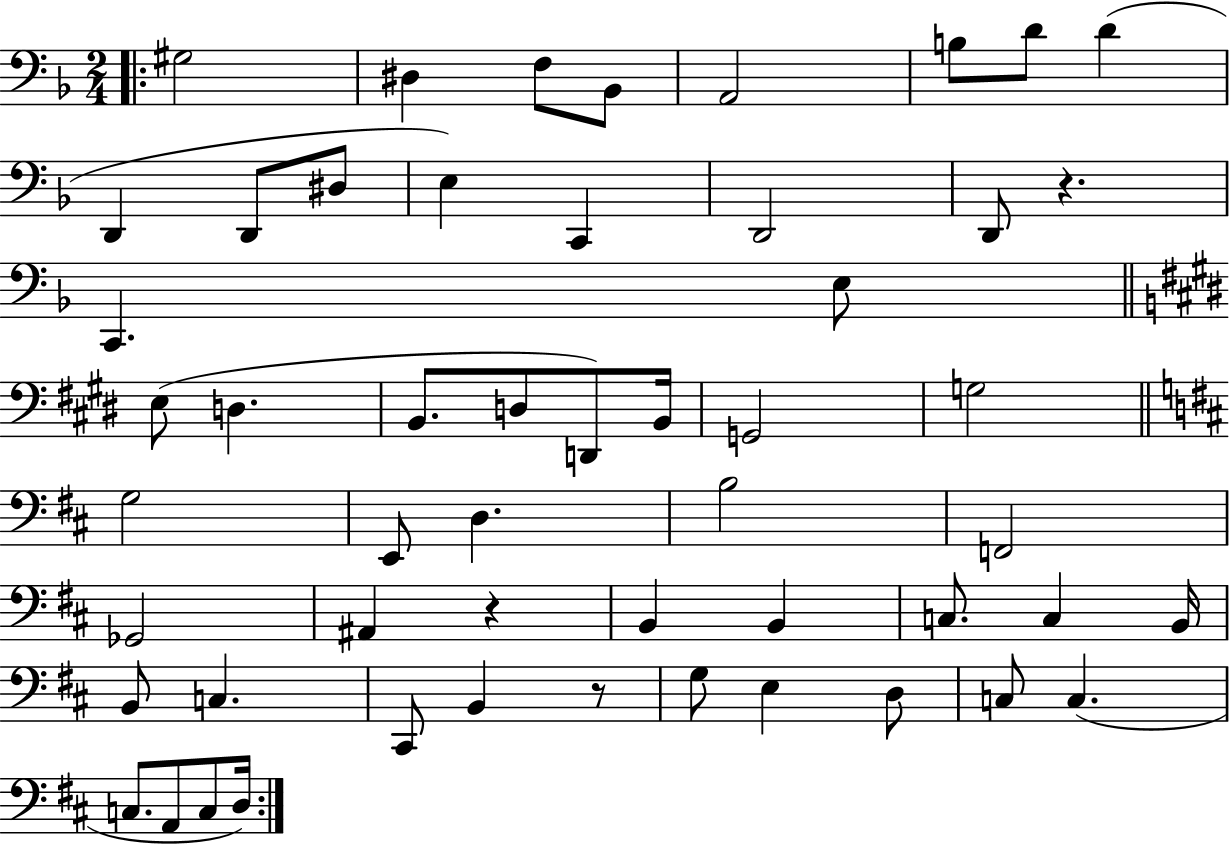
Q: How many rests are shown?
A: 3